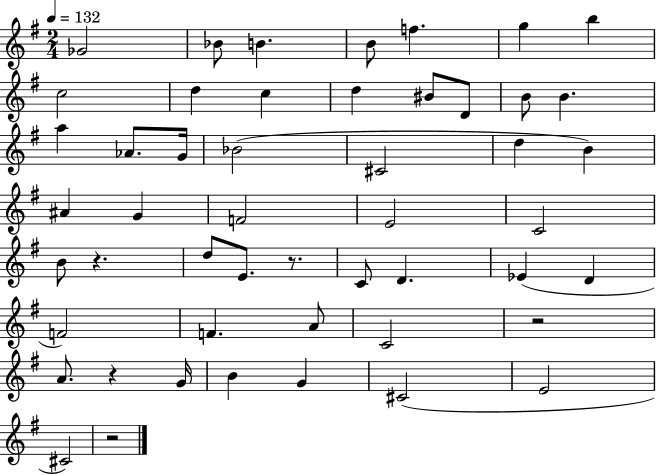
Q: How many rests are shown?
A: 5